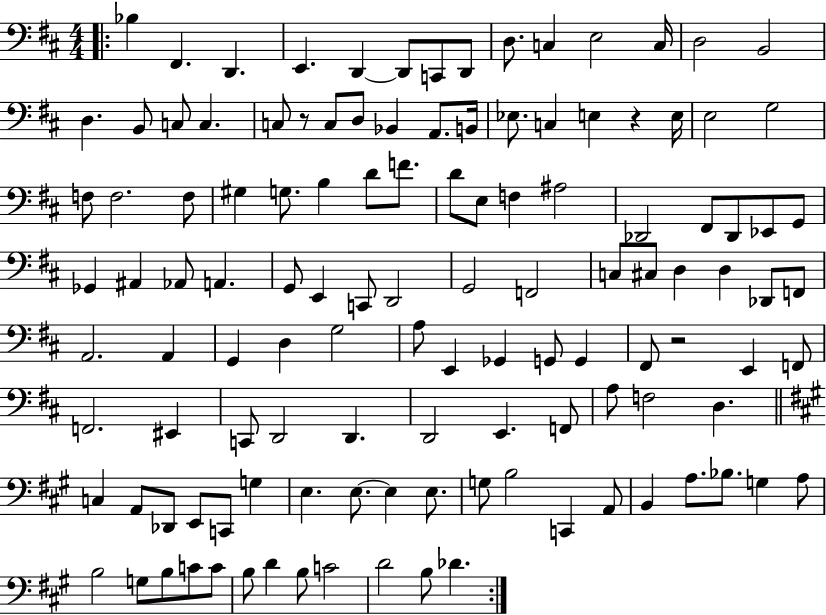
X:1
T:
M:4/4
L:1/8
K:D clef=bass
|: _B,2 F,,3 D,,3 | E,,3 D,,2- D,, =C,, D,, | D,3/2 =C,2 E,4 =C,/2 | D,4 B,,4 |
D,3 B,, =C, =C,3 | =C, z =C, D, _B,,2 A,,3/2 =B,,/2 | _E,3/2 =C,2 =E,2 z2 =E,/2 | E,4 G,4 |
=F, =F,6 =F, | ^G,2 =G,3/2 B,2 D =F3/2 | D E, =F,2 ^A,4 | _D,,4 F,, _D,, _E,, G,, |
_G,,2 ^A,,2 _A,, =A,,3 | G,, E,,2 =C,, D,,4 | G,,4 =F,,4 | =C, ^C, D,2 D,2 _D,, =F,, |
A,,6 A,,2 | G,,2 D,2 G,4 | A, E,,2 _G,,2 =G,, =G,,2 | F,, z4 E,,2 =F,, |
=F,,6 ^E,,2 | =C,, D,,4 D,,3 | D,,4 E,,3 =F,, | A, =F,4 D,3 ||
K:A clef=bass
=C,2 A,, _D,, E,, =C,, =G,2 | E,3 E,3/2- E,2 E,3/2 | =G, B,4 =C,,2 A,, | B,,2 A,3/2 _B,3/2 =G,2 A, |
B,4 =G, B, =C =C | B, D2 B, =C4 | D4 B, _D3 :|